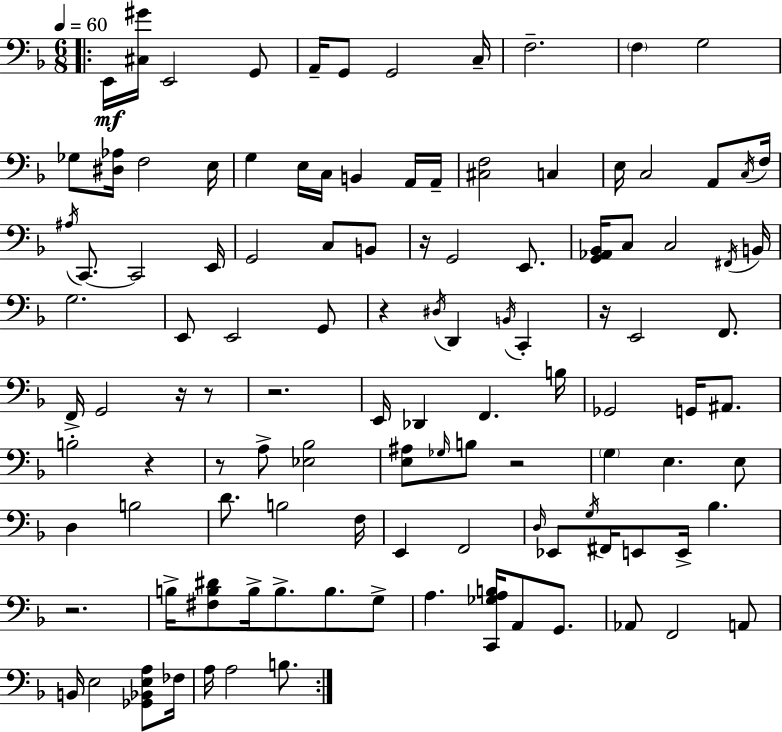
E2/s [C#3,G#4]/s E2/h G2/e A2/s G2/e G2/h C3/s F3/h. F3/q G3/h Gb3/e [D#3,Ab3]/s F3/h E3/s G3/q E3/s C3/s B2/q A2/s A2/s [C#3,F3]/h C3/q E3/s C3/h A2/e {C3/s} F3/s {A#3/s} C2/e. C2/h E2/s G2/h C3/e B2/e R/s G2/h E2/e. [G2,Ab2,Bb2]/s C3/e C3/h {F#2/s} B2/s G3/h. E2/e E2/h G2/e R/q {D#3/s} D2/q {B2/s} C2/q R/s E2/h F2/e. F2/s G2/h R/s R/e R/h. E2/s Db2/q F2/q. B3/s Gb2/h G2/s A#2/e. B3/h R/q R/e A3/e [Eb3,Bb3]/h [E3,A#3]/e {Gb3/s} B3/e R/h G3/q E3/q. E3/e D3/q B3/h D4/e. B3/h F3/s E2/q F2/h {D3/s} Eb2/e {G3/s} F#2/s E2/e E2/s Bb3/q. R/h. B3/s [F#3,B3,D#4]/e B3/s B3/e. B3/e. G3/e A3/q. [C2,Gb3,A3,B3]/s A2/e G2/e. Ab2/e F2/h A2/e B2/s E3/h [Gb2,Bb2,E3,A3]/e Fb3/s A3/s A3/h B3/e.